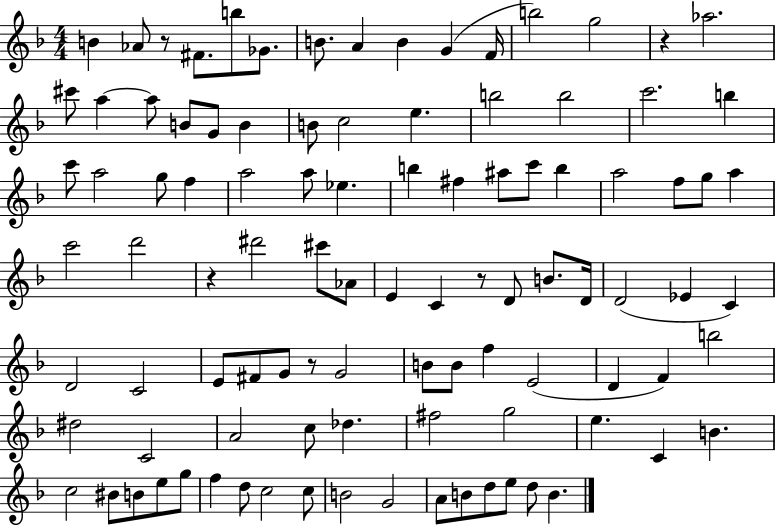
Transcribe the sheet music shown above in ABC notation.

X:1
T:
M:4/4
L:1/8
K:F
=B2 _A z ^F3/2 =b _G3/2 | =B3/2 A2 =B2 (G2 F/2 | =b4) g4 | z2 _a6 |
^c' a2- a =B G =B2 | =B c4 e3 | =b4 =b4 | c'6 =b2 |
c' a4 g f2 | a4 a _e3 | =b2 ^f2 ^a c' =b2 | a4 f g a2 |
c'4 d'4 | z2 ^d'4 ^c' _A | E2 C2 z D =B3/2 D/2 | (D4 _E2 C2) |
D4 C4 | E ^F G z G4 | =B =B f2 (E4 | D2 F2) =b4 |
^d4 C4 | A4 c _d3 | ^f4 g4 | e3 C2 =B3 |
c4 ^B =B e g | f2 d c4 c | =B4 G4 | A =B d e d =B3 |]